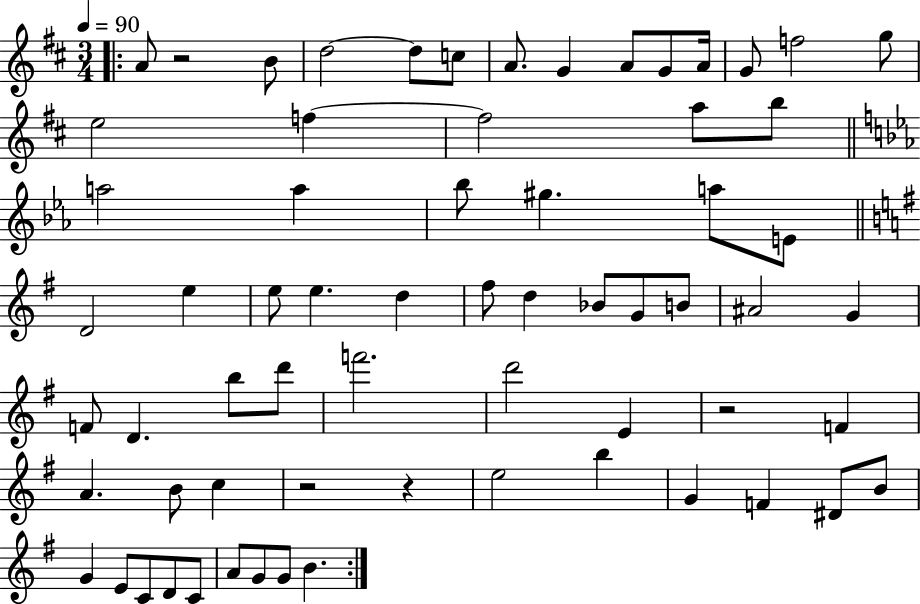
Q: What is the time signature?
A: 3/4